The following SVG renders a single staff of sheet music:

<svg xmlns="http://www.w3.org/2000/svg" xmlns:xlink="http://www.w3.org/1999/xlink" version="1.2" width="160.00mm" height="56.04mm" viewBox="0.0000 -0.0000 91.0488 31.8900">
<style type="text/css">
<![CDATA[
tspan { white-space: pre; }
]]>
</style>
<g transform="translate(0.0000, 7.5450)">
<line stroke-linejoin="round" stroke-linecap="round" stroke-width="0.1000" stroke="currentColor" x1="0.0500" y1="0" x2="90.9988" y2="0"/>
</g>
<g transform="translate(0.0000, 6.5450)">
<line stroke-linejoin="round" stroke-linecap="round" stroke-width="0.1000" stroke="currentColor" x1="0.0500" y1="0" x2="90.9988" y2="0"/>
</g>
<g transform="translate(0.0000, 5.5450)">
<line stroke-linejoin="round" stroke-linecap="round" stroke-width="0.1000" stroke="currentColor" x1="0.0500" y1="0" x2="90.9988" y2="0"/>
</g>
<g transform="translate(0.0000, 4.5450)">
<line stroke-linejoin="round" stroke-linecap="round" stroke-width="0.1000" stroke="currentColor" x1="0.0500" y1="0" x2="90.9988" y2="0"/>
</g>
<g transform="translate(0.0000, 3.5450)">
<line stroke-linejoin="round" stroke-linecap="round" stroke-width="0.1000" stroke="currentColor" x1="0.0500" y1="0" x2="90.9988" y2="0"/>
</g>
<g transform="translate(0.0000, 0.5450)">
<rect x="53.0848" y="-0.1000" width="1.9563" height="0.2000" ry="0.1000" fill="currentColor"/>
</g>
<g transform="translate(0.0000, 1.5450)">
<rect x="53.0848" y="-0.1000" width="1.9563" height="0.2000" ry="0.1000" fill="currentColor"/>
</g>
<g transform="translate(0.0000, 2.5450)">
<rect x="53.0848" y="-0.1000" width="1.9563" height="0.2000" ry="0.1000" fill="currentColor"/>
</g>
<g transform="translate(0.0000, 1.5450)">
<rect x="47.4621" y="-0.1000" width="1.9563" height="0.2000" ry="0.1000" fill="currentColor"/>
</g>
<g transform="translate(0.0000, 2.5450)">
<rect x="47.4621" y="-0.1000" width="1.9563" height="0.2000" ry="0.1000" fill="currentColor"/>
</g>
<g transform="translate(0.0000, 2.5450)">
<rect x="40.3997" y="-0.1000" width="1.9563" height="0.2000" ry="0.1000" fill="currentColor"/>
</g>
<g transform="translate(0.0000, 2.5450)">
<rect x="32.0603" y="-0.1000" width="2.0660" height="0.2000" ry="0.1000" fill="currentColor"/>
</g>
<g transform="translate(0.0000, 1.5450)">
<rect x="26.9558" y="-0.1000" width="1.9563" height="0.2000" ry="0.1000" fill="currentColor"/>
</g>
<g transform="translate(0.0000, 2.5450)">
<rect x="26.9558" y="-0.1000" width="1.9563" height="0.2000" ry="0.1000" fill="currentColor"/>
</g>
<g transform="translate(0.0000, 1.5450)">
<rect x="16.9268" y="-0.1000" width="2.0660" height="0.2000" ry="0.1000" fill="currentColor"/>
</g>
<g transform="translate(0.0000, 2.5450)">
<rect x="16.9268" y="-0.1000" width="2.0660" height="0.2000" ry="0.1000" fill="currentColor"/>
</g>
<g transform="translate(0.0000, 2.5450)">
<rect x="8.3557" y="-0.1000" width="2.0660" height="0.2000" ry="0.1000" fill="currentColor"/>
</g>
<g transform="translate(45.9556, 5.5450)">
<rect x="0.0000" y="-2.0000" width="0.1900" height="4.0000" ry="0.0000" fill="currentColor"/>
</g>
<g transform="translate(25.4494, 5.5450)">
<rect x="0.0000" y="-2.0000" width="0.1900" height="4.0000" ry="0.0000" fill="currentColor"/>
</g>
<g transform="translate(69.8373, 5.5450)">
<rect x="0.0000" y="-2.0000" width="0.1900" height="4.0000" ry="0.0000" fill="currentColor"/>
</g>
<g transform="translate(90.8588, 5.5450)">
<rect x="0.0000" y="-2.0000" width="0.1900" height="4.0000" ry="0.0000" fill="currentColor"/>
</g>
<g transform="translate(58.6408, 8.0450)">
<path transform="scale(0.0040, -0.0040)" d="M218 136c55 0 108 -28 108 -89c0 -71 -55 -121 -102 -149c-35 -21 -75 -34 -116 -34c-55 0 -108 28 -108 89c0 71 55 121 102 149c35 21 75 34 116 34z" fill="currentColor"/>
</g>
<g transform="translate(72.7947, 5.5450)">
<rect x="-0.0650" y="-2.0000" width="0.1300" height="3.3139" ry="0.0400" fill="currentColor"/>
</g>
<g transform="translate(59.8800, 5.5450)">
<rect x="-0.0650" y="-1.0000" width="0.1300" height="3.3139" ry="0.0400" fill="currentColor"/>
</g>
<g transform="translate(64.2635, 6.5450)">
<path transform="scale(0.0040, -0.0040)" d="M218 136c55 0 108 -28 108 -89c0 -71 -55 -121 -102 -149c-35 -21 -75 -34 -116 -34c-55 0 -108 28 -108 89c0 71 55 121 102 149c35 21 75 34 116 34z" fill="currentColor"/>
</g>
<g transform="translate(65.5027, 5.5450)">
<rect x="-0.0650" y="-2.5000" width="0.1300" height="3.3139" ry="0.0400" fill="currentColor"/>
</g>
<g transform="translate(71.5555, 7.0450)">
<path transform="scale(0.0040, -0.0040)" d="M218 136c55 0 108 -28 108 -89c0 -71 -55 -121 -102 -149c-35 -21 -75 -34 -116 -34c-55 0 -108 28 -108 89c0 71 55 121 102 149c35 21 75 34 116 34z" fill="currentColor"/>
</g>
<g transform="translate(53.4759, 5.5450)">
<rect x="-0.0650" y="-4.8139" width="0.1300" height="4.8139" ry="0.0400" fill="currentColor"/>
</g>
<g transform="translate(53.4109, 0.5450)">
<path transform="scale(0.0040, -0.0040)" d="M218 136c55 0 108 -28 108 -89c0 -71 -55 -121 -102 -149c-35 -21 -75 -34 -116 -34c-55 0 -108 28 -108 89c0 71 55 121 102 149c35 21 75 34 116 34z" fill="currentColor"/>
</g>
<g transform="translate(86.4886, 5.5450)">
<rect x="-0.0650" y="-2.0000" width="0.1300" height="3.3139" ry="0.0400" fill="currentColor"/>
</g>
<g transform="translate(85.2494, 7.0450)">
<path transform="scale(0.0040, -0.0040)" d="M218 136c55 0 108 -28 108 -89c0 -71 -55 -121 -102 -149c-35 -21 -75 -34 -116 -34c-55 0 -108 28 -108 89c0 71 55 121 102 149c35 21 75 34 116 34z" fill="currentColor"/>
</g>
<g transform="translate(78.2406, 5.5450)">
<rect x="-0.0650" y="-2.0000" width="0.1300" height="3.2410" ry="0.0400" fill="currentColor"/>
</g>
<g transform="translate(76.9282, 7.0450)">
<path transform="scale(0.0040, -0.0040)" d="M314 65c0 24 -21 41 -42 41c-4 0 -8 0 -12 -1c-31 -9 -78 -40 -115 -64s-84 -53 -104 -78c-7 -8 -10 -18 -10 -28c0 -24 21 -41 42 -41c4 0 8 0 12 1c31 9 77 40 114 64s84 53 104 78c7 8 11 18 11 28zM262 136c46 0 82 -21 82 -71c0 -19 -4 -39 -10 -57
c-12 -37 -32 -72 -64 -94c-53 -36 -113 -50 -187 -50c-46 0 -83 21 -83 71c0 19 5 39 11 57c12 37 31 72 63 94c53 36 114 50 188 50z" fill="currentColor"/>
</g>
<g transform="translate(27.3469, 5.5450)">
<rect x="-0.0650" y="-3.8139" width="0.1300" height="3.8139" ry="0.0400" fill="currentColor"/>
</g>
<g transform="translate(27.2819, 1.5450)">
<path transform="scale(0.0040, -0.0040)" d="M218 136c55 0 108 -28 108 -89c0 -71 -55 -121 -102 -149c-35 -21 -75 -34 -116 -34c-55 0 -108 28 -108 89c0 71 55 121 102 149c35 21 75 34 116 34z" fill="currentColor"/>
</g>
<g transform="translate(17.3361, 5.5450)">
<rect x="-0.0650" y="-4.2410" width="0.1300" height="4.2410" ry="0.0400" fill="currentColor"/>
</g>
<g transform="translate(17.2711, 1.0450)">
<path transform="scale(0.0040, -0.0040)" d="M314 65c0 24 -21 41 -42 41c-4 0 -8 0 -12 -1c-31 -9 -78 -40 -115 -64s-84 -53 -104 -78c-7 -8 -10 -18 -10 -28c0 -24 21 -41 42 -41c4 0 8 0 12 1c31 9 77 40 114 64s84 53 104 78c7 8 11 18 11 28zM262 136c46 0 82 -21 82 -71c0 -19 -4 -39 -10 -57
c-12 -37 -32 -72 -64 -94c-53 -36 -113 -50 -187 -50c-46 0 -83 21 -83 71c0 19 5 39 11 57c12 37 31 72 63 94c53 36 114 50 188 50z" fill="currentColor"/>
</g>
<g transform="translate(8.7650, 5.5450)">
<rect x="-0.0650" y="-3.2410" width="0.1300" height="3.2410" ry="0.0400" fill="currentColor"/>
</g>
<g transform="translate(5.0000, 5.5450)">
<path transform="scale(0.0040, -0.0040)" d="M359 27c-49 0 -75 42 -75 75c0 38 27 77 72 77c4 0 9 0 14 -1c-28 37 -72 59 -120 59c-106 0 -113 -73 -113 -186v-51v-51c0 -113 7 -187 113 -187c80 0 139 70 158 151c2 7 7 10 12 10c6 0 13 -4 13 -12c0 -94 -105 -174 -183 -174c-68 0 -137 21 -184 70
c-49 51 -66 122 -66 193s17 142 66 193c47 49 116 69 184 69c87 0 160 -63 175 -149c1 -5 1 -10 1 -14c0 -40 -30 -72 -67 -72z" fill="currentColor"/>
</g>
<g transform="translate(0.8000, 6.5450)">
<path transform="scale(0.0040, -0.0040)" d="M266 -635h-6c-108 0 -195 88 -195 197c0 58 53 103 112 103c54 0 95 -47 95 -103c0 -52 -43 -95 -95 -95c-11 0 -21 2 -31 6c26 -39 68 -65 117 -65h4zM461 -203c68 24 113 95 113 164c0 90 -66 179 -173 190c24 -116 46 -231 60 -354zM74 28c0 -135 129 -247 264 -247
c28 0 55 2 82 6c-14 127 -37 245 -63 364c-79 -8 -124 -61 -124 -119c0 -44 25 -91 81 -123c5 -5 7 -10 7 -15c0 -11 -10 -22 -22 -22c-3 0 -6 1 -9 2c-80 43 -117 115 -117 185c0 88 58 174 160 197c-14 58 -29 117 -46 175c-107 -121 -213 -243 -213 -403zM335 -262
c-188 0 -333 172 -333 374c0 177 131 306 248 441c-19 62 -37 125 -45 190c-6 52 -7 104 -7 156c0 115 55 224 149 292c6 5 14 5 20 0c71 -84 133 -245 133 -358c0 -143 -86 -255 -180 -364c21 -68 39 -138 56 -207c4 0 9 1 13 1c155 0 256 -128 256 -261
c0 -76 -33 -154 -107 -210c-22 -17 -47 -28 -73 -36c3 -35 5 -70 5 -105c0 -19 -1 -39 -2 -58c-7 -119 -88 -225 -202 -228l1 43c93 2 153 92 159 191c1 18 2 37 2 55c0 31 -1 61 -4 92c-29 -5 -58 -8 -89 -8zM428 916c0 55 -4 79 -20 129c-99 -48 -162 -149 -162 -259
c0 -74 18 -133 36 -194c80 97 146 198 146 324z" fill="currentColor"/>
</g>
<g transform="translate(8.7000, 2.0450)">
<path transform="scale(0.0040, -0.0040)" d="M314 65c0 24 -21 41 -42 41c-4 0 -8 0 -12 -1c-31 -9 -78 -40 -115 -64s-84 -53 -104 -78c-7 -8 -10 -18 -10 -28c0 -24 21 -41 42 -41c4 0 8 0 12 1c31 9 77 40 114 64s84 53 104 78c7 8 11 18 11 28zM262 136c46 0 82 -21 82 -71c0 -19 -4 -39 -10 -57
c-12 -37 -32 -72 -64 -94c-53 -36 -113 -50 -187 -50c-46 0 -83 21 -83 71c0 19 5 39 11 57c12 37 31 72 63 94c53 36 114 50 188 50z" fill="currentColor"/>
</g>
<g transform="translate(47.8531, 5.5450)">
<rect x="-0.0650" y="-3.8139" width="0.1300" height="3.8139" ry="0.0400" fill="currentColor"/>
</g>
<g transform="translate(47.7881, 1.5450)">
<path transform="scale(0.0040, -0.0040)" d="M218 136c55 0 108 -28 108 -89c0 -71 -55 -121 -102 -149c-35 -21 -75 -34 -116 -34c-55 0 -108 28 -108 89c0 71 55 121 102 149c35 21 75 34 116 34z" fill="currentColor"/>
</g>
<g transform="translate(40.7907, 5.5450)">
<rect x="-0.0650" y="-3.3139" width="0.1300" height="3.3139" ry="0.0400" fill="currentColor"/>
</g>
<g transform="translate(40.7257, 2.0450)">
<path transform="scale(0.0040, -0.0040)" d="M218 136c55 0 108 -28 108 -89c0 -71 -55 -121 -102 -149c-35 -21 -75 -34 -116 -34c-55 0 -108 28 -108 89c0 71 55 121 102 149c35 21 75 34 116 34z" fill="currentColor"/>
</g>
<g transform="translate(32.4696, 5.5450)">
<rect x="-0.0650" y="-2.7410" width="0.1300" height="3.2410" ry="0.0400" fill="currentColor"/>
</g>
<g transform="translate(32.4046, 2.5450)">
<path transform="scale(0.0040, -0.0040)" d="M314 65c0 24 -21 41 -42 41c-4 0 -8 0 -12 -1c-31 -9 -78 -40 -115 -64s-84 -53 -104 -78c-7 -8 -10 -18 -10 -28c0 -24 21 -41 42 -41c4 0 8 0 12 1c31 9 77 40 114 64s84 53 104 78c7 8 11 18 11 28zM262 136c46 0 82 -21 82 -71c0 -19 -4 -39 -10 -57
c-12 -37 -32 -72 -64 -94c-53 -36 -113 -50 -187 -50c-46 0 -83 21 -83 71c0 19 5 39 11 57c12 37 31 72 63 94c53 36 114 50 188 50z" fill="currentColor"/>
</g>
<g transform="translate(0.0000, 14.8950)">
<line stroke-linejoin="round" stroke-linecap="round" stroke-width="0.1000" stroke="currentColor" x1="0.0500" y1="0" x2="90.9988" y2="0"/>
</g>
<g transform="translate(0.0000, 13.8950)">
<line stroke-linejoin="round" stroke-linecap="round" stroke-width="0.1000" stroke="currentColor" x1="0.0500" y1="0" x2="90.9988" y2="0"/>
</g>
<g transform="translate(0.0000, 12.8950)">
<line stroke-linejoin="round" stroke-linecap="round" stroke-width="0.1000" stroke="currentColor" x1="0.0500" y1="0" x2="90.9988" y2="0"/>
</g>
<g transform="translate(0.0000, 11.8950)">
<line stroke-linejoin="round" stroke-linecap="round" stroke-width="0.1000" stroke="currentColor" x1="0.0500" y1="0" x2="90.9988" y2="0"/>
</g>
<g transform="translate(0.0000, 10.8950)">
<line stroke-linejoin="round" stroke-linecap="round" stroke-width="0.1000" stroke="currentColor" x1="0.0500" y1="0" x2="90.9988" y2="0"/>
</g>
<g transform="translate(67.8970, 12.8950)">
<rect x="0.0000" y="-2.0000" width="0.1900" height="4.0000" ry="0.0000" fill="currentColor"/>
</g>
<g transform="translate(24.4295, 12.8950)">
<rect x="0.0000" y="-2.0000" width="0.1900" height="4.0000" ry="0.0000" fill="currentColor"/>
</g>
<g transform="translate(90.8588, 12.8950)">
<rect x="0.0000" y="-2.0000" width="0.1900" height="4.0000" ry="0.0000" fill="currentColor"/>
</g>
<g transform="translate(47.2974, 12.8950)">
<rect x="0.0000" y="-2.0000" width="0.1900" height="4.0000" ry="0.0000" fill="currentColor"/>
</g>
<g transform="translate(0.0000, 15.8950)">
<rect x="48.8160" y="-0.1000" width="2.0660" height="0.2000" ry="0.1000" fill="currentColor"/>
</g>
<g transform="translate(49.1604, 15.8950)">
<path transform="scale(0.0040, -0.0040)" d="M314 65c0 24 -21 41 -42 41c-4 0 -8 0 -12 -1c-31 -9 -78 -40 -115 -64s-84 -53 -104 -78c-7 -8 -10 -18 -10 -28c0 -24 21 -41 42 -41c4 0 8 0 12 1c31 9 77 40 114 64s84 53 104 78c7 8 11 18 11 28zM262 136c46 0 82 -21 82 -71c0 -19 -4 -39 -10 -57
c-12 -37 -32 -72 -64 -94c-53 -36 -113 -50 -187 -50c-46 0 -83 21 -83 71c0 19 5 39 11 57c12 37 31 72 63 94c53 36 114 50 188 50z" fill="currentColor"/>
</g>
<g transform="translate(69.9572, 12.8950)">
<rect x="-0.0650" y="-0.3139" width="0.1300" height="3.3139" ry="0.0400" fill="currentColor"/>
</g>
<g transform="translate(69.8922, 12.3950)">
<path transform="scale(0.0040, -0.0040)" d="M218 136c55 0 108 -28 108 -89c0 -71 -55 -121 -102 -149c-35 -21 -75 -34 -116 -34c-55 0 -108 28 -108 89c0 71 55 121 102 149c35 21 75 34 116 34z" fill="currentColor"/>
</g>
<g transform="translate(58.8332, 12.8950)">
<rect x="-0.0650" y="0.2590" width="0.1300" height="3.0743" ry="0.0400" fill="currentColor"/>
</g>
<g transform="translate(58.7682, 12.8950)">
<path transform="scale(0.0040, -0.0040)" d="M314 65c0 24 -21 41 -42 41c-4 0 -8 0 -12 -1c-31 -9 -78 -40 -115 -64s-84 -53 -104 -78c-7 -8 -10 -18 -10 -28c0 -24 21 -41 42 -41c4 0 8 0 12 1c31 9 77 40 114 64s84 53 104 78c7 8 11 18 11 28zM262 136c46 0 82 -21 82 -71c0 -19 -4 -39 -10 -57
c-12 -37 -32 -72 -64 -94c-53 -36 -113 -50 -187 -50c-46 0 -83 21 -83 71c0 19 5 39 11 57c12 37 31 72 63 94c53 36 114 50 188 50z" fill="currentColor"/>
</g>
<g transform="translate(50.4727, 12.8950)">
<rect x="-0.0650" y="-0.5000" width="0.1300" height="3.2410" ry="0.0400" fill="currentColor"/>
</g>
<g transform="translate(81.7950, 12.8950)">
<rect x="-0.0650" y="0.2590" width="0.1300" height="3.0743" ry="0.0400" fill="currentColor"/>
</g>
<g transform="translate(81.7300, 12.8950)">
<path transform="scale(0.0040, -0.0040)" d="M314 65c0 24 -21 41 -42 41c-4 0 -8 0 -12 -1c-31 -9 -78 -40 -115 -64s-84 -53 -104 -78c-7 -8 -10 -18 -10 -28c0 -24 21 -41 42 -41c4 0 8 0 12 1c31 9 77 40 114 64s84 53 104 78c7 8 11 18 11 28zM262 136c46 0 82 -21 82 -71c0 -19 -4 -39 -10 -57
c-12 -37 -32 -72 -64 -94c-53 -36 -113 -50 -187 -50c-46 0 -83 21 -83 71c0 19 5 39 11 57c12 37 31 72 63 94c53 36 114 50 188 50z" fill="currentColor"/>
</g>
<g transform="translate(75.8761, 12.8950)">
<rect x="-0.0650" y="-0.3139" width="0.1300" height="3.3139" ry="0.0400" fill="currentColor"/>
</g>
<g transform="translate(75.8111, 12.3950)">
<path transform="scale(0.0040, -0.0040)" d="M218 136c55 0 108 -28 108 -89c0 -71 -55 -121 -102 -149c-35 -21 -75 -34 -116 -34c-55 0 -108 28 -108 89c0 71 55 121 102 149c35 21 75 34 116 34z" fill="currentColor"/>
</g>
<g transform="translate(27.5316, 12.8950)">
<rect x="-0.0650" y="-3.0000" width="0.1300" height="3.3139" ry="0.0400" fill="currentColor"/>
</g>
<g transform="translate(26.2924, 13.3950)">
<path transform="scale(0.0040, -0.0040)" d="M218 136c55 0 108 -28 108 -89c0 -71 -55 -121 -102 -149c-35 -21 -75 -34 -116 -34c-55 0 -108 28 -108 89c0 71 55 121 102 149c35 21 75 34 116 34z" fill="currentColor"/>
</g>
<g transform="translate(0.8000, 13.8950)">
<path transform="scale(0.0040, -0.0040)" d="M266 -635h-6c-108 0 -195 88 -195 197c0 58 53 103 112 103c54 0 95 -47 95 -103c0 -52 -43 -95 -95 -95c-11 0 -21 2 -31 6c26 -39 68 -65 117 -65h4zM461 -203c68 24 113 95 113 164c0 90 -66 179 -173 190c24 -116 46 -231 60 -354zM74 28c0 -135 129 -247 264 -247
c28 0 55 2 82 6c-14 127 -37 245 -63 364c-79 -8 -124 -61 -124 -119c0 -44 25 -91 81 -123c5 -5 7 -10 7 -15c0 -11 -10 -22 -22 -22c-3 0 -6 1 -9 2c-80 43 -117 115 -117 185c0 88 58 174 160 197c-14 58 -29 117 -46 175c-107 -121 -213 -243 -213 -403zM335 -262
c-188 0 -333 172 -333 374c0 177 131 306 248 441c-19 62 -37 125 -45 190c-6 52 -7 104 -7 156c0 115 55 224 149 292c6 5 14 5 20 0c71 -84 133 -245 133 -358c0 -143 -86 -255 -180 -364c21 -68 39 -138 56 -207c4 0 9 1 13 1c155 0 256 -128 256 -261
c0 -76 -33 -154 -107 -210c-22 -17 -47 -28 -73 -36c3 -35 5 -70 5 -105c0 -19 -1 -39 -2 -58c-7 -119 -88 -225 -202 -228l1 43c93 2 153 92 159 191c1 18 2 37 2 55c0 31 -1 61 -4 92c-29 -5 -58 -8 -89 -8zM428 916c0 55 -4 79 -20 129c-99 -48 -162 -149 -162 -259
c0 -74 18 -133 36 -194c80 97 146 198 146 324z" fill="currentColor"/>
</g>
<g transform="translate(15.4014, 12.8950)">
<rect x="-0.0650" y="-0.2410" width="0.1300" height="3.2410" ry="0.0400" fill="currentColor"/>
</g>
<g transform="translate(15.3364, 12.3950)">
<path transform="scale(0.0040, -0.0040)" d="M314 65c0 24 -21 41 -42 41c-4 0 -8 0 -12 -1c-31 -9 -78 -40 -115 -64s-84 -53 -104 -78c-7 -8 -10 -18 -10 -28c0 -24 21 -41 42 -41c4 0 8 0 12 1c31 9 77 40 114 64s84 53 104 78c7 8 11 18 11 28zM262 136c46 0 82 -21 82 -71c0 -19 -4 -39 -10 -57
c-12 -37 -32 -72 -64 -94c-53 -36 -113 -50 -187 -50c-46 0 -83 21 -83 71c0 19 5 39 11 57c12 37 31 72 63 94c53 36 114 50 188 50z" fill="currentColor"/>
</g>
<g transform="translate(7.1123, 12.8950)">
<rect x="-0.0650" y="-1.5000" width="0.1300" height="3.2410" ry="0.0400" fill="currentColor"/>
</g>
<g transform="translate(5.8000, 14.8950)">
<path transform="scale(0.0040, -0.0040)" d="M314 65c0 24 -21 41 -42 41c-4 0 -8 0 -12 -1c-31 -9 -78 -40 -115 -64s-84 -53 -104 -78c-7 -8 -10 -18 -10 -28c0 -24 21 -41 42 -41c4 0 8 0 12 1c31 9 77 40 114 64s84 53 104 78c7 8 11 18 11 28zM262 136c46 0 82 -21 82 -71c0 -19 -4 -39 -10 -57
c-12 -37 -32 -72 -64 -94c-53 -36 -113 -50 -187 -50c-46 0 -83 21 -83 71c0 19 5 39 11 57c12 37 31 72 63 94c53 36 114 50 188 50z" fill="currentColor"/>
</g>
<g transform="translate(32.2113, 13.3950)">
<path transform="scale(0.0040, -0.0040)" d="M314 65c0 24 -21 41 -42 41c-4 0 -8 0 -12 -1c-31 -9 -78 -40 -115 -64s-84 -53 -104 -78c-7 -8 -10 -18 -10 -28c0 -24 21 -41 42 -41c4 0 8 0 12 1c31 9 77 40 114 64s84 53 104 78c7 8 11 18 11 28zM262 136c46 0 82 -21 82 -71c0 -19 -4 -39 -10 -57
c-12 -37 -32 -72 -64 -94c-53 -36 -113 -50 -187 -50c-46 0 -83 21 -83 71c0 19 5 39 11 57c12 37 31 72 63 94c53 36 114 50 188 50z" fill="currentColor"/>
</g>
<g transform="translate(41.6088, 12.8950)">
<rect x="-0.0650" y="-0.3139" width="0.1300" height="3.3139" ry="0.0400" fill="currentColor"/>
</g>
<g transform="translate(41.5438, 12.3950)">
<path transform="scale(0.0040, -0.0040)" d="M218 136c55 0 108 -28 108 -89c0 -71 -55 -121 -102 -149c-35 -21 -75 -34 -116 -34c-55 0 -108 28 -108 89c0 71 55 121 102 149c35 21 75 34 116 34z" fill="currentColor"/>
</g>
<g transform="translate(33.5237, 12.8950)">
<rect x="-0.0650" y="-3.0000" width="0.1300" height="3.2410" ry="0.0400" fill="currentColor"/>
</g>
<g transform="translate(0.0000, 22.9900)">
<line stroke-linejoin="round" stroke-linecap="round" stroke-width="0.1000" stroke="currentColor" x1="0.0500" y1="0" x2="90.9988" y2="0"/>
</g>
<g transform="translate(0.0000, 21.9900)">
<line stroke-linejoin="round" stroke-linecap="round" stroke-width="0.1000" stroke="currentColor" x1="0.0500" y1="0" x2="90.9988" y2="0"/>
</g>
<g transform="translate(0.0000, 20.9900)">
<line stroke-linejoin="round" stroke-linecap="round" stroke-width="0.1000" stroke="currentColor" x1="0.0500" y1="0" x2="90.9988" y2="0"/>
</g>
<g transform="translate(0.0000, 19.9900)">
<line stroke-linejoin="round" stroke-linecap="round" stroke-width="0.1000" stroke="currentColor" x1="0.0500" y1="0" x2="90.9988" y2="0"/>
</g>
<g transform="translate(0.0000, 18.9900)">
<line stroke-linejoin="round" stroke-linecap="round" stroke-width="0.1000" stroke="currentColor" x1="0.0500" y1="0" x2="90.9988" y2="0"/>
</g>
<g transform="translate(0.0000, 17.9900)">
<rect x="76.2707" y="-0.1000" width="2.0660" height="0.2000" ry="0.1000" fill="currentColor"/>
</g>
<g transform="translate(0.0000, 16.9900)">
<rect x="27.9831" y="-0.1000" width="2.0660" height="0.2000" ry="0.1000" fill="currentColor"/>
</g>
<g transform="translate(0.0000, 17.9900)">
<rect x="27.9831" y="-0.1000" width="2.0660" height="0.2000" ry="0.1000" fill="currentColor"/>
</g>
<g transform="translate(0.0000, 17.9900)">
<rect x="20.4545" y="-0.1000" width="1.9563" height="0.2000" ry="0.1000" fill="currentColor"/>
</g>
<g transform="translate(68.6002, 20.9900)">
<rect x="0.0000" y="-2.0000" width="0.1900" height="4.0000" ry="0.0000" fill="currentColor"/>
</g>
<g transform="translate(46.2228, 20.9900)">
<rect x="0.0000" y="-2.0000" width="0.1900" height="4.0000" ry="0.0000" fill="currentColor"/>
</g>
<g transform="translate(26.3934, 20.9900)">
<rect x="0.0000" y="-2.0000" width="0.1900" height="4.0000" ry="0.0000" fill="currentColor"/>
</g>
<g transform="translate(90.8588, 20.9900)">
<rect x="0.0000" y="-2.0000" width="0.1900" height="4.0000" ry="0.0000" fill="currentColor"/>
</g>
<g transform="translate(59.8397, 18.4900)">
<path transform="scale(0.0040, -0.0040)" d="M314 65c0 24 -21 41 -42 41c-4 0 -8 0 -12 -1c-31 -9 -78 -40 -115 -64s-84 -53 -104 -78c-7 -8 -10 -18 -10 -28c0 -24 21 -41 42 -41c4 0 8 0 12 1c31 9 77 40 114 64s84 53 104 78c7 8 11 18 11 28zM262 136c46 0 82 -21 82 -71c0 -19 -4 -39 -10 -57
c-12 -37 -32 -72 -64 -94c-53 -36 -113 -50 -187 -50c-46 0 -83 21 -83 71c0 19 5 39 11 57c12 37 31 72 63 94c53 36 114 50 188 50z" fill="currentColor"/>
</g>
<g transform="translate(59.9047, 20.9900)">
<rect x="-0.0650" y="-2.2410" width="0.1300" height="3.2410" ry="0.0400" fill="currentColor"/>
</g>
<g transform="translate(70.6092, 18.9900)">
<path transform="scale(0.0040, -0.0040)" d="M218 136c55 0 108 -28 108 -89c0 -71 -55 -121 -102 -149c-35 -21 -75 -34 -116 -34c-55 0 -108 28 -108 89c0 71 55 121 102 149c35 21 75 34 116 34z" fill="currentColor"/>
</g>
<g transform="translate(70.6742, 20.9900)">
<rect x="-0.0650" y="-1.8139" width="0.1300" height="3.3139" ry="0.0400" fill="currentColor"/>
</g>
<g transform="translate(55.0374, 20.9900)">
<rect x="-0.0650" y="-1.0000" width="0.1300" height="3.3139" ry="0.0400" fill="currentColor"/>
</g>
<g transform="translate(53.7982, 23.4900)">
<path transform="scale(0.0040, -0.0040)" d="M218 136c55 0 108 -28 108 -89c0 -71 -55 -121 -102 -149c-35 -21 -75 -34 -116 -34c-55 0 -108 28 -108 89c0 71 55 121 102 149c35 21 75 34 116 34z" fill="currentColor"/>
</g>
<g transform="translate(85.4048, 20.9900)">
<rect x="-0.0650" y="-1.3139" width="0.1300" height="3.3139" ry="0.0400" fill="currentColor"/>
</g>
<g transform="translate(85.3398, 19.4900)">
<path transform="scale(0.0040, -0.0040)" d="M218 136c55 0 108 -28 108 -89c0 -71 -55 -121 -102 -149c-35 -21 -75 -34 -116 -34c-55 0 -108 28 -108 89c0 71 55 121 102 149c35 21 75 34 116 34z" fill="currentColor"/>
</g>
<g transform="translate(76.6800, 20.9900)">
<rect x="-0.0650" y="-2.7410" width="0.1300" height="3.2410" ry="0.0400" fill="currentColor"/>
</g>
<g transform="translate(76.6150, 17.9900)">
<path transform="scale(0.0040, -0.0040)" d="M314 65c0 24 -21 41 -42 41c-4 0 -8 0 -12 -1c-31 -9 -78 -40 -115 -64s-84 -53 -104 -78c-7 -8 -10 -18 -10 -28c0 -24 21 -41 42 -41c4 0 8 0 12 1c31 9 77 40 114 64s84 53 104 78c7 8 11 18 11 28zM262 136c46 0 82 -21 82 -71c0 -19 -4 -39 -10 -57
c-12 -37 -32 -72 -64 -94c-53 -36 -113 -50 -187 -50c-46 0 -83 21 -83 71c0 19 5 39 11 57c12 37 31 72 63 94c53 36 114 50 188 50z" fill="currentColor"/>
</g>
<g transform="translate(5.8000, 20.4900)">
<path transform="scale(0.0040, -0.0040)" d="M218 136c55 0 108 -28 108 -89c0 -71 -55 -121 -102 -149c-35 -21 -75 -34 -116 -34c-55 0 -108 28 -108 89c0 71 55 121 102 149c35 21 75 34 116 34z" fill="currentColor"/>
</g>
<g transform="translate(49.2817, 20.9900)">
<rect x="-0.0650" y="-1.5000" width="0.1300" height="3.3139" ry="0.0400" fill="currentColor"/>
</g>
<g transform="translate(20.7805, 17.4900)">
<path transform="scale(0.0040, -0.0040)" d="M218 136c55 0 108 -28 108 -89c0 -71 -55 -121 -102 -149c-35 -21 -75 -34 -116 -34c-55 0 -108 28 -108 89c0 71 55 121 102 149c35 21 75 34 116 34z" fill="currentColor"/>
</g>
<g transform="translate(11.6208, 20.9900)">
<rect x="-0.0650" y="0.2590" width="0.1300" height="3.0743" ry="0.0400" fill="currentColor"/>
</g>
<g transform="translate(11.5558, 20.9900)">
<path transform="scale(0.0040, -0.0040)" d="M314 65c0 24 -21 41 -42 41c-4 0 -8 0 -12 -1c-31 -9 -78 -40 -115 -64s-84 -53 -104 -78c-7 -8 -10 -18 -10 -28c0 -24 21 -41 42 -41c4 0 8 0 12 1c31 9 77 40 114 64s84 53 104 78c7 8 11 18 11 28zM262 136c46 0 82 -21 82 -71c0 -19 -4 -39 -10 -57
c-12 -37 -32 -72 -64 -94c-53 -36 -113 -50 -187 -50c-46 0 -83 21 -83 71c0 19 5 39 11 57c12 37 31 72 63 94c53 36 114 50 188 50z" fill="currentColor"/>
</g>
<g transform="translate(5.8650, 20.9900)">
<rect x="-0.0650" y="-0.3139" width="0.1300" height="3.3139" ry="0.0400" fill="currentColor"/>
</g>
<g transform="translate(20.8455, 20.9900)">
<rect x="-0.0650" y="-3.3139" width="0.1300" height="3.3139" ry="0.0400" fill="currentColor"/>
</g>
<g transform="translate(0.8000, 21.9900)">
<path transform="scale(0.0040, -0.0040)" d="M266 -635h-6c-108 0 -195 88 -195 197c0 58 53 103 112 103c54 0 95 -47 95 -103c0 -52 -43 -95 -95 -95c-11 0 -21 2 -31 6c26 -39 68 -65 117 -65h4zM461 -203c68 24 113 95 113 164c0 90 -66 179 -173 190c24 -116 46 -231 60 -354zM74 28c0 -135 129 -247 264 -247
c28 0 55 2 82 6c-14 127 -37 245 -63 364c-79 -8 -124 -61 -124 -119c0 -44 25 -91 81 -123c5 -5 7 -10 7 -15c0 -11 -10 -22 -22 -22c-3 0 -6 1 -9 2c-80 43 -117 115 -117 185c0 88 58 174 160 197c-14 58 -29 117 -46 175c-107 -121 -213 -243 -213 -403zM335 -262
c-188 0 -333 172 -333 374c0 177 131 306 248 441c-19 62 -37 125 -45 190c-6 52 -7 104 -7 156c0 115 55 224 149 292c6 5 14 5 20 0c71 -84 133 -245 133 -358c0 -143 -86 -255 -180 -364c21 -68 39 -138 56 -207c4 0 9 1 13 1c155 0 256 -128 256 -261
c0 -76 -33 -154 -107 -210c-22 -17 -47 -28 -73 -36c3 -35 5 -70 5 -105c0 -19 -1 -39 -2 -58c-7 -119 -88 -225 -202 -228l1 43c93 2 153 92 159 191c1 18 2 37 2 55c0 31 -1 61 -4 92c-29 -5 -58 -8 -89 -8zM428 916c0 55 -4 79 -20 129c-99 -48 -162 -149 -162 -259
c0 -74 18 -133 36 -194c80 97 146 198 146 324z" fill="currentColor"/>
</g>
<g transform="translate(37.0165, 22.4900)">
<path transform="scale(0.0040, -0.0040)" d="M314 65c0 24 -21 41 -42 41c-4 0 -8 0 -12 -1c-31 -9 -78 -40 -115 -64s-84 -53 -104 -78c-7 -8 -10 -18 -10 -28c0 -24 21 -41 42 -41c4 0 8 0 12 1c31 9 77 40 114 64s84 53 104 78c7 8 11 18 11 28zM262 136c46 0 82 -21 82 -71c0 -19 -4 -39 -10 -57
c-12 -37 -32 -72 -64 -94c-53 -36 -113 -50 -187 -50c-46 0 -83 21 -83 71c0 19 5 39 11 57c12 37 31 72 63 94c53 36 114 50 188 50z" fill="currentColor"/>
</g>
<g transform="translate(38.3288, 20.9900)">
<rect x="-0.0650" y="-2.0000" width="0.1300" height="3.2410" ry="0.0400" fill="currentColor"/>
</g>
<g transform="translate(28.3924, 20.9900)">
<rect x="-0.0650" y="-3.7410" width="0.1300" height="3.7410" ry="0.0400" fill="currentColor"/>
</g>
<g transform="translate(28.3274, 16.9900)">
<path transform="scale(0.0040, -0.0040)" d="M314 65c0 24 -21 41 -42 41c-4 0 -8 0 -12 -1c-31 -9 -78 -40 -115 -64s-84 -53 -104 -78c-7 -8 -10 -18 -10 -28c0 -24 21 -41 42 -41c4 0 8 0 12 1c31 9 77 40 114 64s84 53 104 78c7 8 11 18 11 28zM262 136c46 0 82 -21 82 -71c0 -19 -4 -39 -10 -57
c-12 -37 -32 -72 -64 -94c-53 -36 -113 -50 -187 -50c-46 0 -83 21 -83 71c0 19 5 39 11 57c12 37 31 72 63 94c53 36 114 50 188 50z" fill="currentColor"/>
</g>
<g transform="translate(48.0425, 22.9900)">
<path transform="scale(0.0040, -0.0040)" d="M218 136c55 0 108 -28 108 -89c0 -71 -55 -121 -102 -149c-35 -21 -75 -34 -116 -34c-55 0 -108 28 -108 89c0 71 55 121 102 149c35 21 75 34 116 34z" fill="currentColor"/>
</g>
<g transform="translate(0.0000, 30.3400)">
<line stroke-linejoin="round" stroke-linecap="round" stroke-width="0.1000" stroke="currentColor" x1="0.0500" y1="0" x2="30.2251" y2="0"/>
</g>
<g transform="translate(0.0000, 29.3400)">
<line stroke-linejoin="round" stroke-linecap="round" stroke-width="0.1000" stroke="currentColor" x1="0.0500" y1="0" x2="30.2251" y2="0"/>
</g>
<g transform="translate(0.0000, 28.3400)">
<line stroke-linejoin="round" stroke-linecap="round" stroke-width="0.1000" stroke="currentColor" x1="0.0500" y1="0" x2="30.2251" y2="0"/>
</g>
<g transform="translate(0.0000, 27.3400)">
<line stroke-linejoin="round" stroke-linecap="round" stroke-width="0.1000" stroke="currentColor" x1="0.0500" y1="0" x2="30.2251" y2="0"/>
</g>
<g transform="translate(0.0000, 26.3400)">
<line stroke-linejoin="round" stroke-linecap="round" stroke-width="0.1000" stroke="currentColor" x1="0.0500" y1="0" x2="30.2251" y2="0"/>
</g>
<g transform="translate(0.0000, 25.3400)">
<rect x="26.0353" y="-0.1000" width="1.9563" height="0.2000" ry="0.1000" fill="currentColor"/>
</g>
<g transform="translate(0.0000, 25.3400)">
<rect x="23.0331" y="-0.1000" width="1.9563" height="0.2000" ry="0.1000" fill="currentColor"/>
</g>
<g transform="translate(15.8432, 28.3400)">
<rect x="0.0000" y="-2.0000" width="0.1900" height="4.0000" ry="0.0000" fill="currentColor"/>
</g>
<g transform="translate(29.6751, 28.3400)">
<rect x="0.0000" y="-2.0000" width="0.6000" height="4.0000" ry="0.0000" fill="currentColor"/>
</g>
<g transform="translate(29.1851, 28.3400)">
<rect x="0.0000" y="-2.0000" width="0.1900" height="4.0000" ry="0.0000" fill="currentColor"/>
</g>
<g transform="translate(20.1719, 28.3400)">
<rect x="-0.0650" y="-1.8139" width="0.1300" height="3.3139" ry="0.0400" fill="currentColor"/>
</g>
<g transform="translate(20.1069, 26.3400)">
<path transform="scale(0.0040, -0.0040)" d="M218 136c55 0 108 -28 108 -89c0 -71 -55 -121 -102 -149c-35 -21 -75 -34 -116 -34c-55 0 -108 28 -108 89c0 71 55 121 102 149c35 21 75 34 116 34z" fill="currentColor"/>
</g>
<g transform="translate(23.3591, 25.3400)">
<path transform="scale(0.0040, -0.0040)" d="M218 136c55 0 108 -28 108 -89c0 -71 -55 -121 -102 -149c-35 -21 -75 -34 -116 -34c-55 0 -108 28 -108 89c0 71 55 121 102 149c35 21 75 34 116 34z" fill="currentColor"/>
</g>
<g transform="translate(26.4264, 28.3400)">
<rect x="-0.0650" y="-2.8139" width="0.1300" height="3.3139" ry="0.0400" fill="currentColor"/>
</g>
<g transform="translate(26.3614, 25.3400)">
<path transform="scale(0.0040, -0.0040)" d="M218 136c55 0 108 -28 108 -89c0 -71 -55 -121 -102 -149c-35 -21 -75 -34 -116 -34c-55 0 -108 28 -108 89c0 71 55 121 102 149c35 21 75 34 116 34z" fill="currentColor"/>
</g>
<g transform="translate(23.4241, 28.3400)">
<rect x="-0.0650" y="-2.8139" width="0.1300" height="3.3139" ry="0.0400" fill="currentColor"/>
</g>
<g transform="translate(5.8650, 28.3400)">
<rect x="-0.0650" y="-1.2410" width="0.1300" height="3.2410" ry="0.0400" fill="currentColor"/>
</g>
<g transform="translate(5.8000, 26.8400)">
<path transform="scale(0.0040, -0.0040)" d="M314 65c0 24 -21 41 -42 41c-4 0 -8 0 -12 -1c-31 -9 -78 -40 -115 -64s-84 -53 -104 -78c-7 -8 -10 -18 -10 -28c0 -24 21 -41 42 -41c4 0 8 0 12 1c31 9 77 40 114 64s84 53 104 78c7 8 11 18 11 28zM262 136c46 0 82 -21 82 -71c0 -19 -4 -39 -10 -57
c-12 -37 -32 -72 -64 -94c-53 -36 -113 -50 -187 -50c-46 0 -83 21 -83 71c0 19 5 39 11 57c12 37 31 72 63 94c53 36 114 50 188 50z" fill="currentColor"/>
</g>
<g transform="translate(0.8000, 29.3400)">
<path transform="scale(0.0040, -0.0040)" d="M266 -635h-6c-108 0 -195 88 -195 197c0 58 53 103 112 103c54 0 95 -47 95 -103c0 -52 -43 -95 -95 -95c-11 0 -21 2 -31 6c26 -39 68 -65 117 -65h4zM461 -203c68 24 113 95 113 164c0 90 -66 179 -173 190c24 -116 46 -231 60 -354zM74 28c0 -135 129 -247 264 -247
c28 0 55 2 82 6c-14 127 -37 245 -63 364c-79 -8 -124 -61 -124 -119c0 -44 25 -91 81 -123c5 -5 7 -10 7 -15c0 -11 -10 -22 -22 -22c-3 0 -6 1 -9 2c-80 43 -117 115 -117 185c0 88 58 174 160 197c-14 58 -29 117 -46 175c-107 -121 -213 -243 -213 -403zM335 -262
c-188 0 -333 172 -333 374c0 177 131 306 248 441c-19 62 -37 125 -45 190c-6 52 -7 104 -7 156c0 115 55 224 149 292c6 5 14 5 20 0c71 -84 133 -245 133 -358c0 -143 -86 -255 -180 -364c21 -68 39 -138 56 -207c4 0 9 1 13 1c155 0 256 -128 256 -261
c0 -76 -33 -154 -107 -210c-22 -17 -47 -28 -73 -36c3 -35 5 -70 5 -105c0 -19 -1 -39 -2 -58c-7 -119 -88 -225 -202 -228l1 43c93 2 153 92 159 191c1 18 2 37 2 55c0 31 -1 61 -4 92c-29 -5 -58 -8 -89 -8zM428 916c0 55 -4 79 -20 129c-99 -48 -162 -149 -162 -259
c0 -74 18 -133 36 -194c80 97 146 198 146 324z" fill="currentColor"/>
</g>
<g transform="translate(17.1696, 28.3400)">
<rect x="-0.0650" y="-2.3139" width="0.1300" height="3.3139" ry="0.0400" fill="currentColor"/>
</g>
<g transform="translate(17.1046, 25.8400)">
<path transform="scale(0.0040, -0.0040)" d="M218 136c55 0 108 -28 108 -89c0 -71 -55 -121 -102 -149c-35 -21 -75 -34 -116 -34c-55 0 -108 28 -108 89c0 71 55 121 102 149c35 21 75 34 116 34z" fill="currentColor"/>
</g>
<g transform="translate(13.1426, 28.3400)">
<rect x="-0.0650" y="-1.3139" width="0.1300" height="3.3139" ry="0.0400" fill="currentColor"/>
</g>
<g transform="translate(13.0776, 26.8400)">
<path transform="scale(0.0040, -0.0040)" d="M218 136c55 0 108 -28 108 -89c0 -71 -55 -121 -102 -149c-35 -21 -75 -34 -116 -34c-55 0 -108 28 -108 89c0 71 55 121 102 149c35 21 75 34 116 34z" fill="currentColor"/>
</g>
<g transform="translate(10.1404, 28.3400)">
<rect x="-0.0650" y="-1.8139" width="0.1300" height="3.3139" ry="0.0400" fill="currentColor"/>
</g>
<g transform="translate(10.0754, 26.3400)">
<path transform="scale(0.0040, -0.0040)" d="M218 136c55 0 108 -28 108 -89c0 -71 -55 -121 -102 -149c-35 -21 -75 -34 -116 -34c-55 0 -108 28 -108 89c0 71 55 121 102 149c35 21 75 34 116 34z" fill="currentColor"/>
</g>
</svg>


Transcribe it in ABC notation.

X:1
T:
M:C
L:1/8
K:C
b4 d'4 | c'2 a4 b2 | c'2 e'2 D2 G2 | F2 F4 F2 |
E4 c4 | A2 A4 c2 | C4 B4 | c2 c2 B4 |
c2 B4 b2 | c'4 F4 | E2 D2 g4 | f2 a4 e2 |
e4 f2 e2 | g2 f2 a2 a2 |]